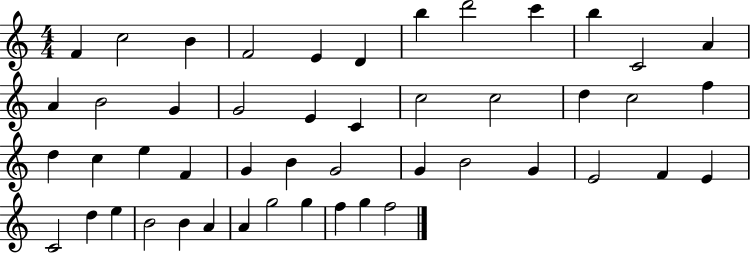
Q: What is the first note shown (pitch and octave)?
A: F4